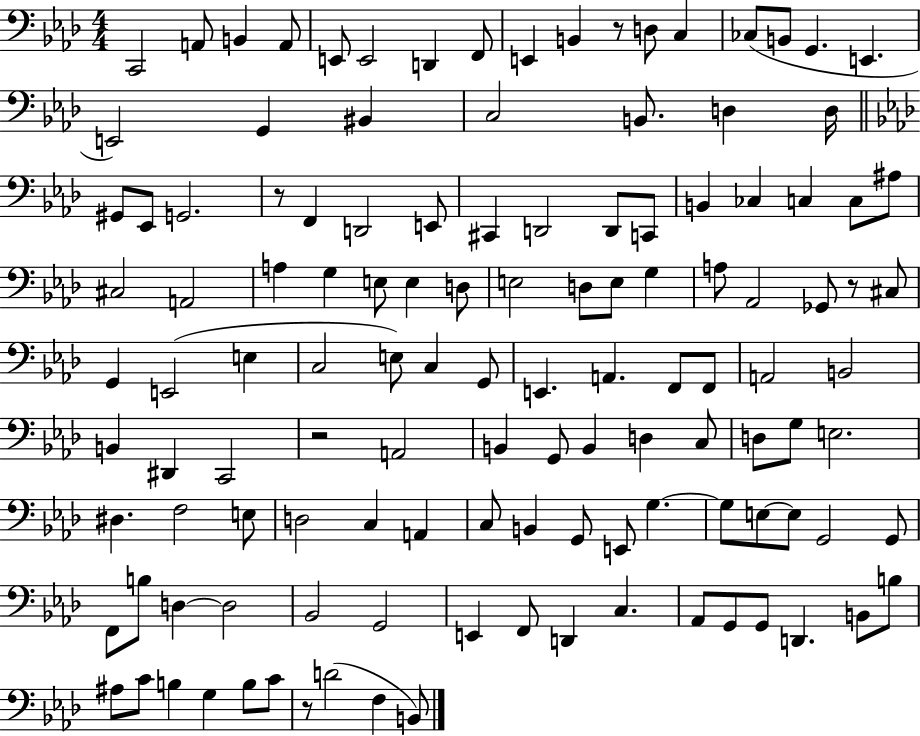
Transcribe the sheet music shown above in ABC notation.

X:1
T:
M:4/4
L:1/8
K:Ab clef=bass
C,,4 =A,, =B,,2 =A,, | =E,, =E,,4 =D,,2 F,, | =E,,2 =B,,2 z =D, C,2 | (_C, =B,, G,,3 =E,,3 |
=E,,4) G,,2 ^B,,2 | C,4 =B,,3/2 =D,2 =D,/2 ||
K:Fm clef=bass
^G,, E,, =G,,6 | z F,,2 =D,,4 =E,, | ^C,,2 =D,,4 =D,, =C,, | =B,,2 _C,2 =C,2 =C, ^A, |
^C,4 =A,,4 | =A,2 G,2 =E, =E,2 =D, | =E,4 =D, =E, G,2 | =A, _A,,4 _G,, z ^C, |
G,,2 (=E,,4 =E,2 | C,4 =E,) C,2 G,, | =E,,3 =A,,3 F,, F,, | =A,,4 =B,,4 |
=B,,2 ^D,,2 C,,4 | z4 =A,,4 | =B,,2 G,, =B,,2 =D,2 C, | =D, G, =E,6 |
^D,3 F,4 =E, | =D,4 C,2 =A,,2 | C, =B,,2 G,, =E,, G,3- | G, =E,- =E, G,,4 G,, |
F,, =B, =D,2- =D,4 | B,,4 G,,4 | =E,,2 F,, =D,,2 C,3 | A,, G,, G,, =D,,3 =B,, =B, |
^A, C =B,2 G,2 =B, C | z (=D4 F,2 =B,,) |]